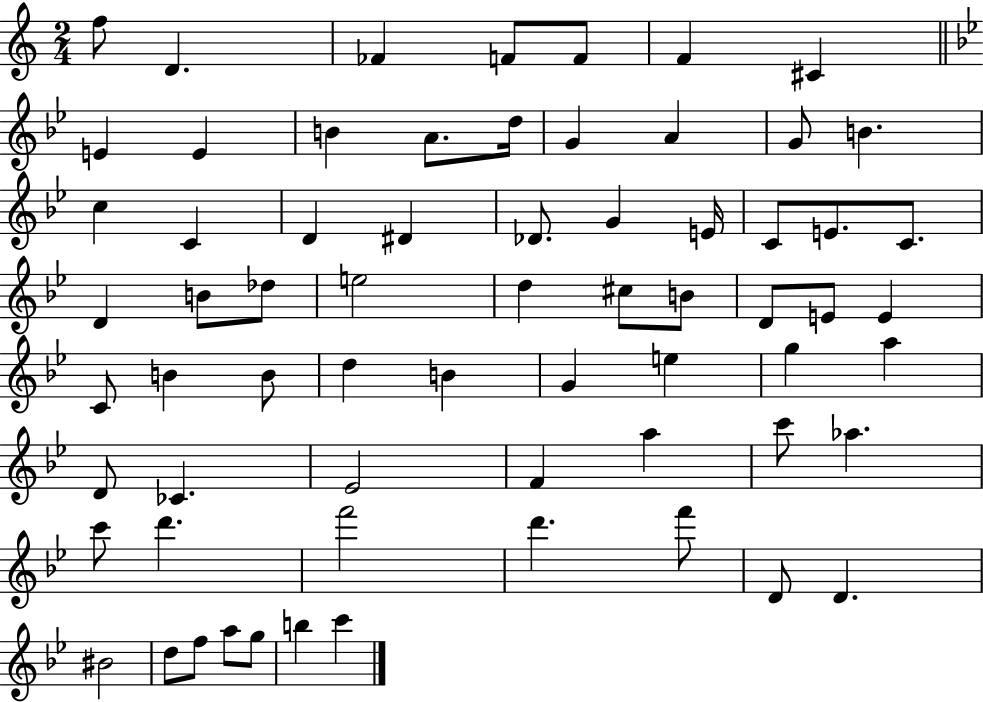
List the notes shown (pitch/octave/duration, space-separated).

F5/e D4/q. Fb4/q F4/e F4/e F4/q C#4/q E4/q E4/q B4/q A4/e. D5/s G4/q A4/q G4/e B4/q. C5/q C4/q D4/q D#4/q Db4/e. G4/q E4/s C4/e E4/e. C4/e. D4/q B4/e Db5/e E5/h D5/q C#5/e B4/e D4/e E4/e E4/q C4/e B4/q B4/e D5/q B4/q G4/q E5/q G5/q A5/q D4/e Cb4/q. Eb4/h F4/q A5/q C6/e Ab5/q. C6/e D6/q. F6/h D6/q. F6/e D4/e D4/q. B#4/h D5/e F5/e A5/e G5/e B5/q C6/q